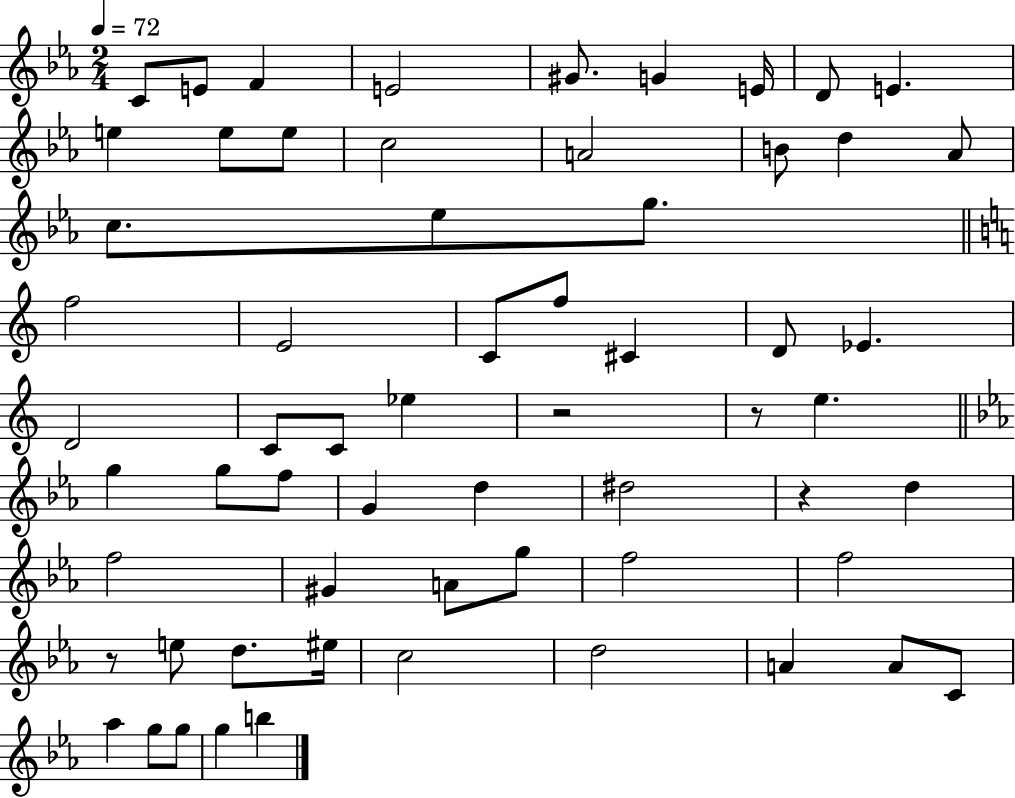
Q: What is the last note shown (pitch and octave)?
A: B5